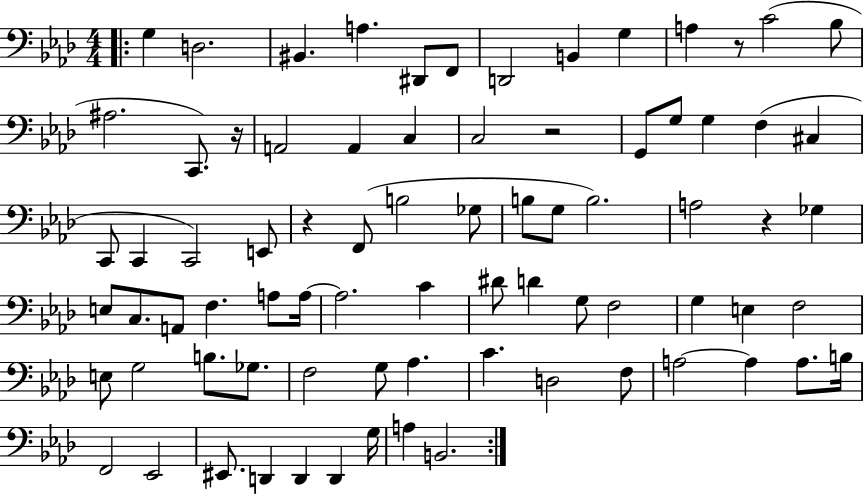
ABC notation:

X:1
T:
M:4/4
L:1/8
K:Ab clef=bass
|: G,2 =D,6 | ^B,,3 =A,3 ^D,, F,, | =D,,4 =B,,2 G,2 | =A,2 z (C4 B, |
^A,6 C,,3/2) z/2 | =A,,4 =A,,2 C,2 | C,4 z4 | G,, G, G,2 (F,2 ^C,2 |
C,, C,,2 C,,4) =E,, | z2 (F,, =B,4 _G, | =B, G, =B,6) | =A,4 z2 _G,2 |
=E, C,3/2 =A,, F,3 =A, =A,/2- | =A,6 C2 | ^D =D2 G, F,4 | G,2 =E,2 F,4 |
=E, G,4 =B,3/2 _G,3/2 | F,4 G, A,3 | C3 =D,4 F, | =A,4- =A,2 =A,3/2 =B,/2 |
F,,4 E,,4 | ^E,,3/2 =D,,2 =D,,2 =D,,2 G,/2 | =A,2 =B,,6 :|